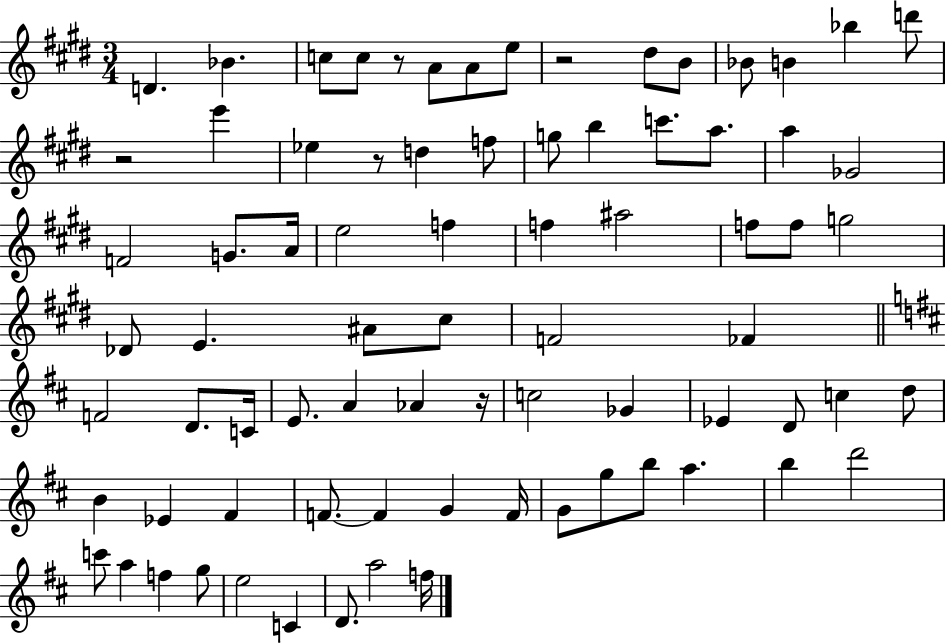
D4/q. Bb4/q. C5/e C5/e R/e A4/e A4/e E5/e R/h D#5/e B4/e Bb4/e B4/q Bb5/q D6/e R/h E6/q Eb5/q R/e D5/q F5/e G5/e B5/q C6/e. A5/e. A5/q Gb4/h F4/h G4/e. A4/s E5/h F5/q F5/q A#5/h F5/e F5/e G5/h Db4/e E4/q. A#4/e C#5/e F4/h Fb4/q F4/h D4/e. C4/s E4/e. A4/q Ab4/q R/s C5/h Gb4/q Eb4/q D4/e C5/q D5/e B4/q Eb4/q F#4/q F4/e. F4/q G4/q F4/s G4/e G5/e B5/e A5/q. B5/q D6/h C6/e A5/q F5/q G5/e E5/h C4/q D4/e. A5/h F5/s